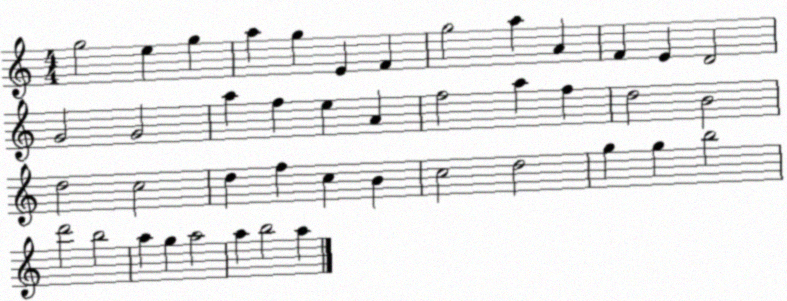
X:1
T:
M:4/4
L:1/8
K:C
g4 e2 g2 | a2 g2 E2 F2 | g4 a2 A2 | F2 E2 D4 |
G4 G4 | a2 f2 e2 A2 | f4 a2 f2 | d4 B4 |
d4 c4 | d2 f2 c2 B2 | c4 d4 | g2 g2 b4 |
d'4 b4 | a2 g2 a4 | a2 b4 a2 |]